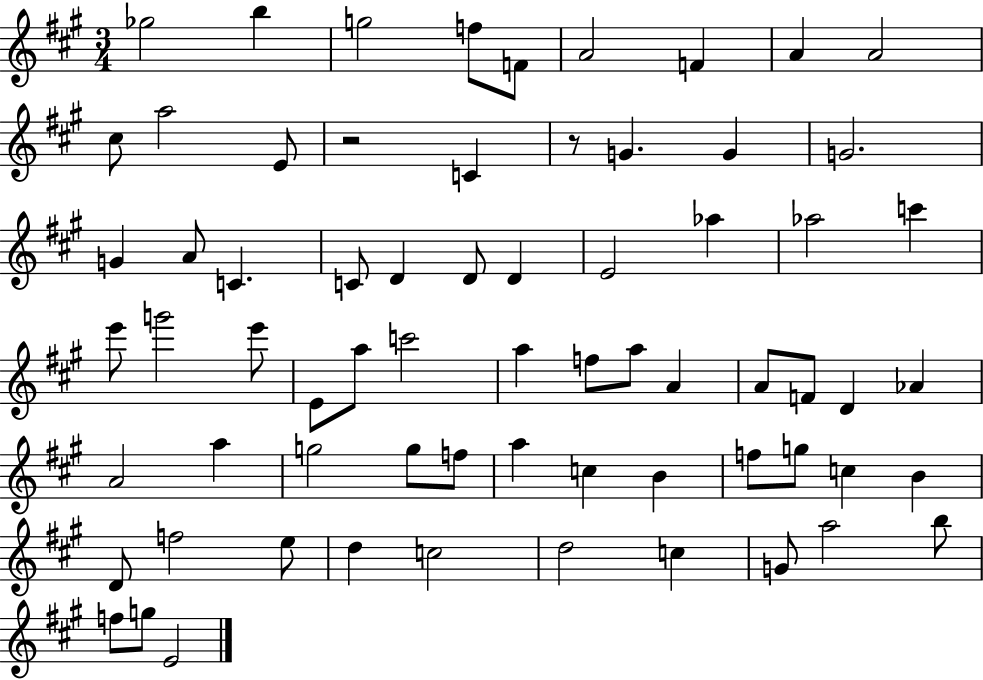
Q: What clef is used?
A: treble